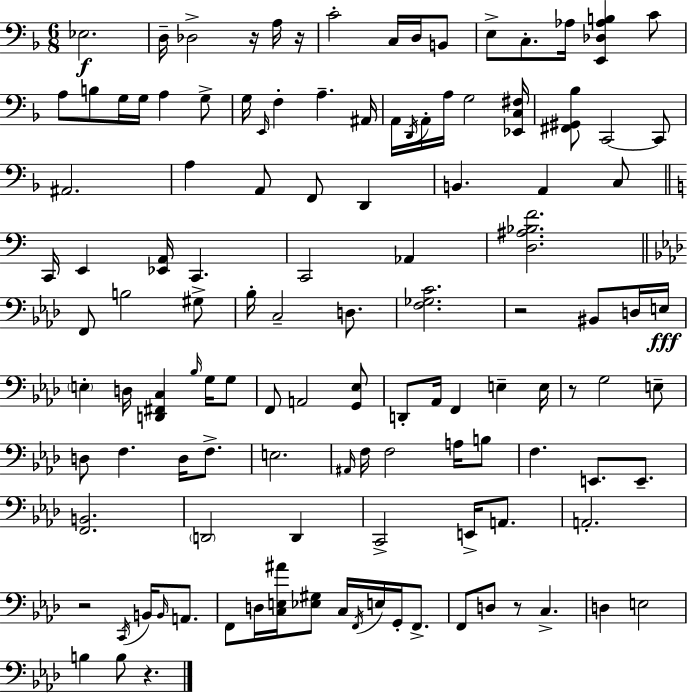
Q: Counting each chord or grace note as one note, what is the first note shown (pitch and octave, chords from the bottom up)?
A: Eb3